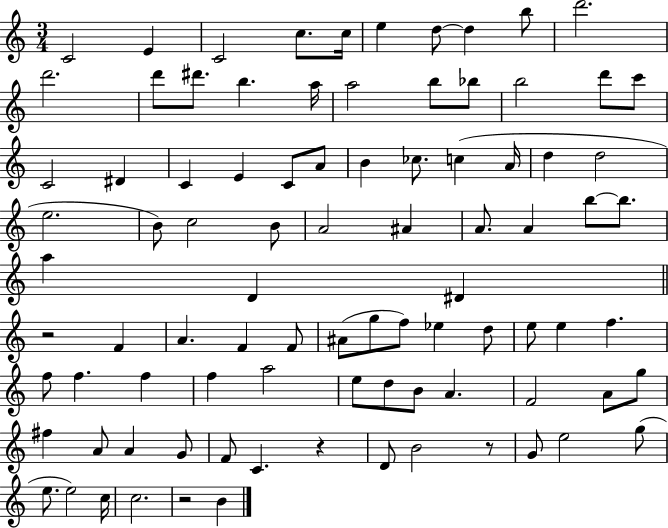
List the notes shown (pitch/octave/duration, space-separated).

C4/h E4/q C4/h C5/e. C5/s E5/q D5/e D5/q B5/e D6/h. D6/h. D6/e D#6/e. B5/q. A5/s A5/h B5/e Bb5/e B5/h D6/e C6/e C4/h D#4/q C4/q E4/q C4/e A4/e B4/q Cb5/e. C5/q A4/s D5/q D5/h E5/h. B4/e C5/h B4/e A4/h A#4/q A4/e. A4/q B5/e B5/e. A5/q D4/q D#4/q R/h F4/q A4/q. F4/q F4/e A#4/e G5/e F5/e Eb5/q D5/e E5/e E5/q F5/q. F5/e F5/q. F5/q F5/q A5/h E5/e D5/e B4/e A4/q. F4/h A4/e G5/e F#5/q A4/e A4/q G4/e F4/e C4/q. R/q D4/e B4/h R/e G4/e E5/h G5/e E5/e. E5/h C5/s C5/h. R/h B4/q